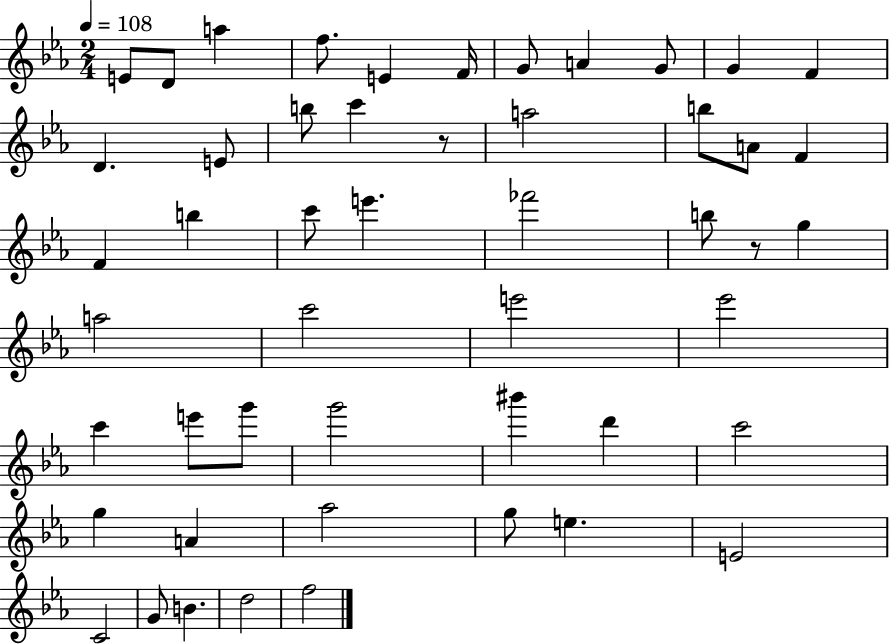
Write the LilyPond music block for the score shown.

{
  \clef treble
  \numericTimeSignature
  \time 2/4
  \key ees \major
  \tempo 4 = 108
  e'8 d'8 a''4 | f''8. e'4 f'16 | g'8 a'4 g'8 | g'4 f'4 | \break d'4. e'8 | b''8 c'''4 r8 | a''2 | b''8 a'8 f'4 | \break f'4 b''4 | c'''8 e'''4. | fes'''2 | b''8 r8 g''4 | \break a''2 | c'''2 | e'''2 | ees'''2 | \break c'''4 e'''8 g'''8 | g'''2 | bis'''4 d'''4 | c'''2 | \break g''4 a'4 | aes''2 | g''8 e''4. | e'2 | \break c'2 | g'8 b'4. | d''2 | f''2 | \break \bar "|."
}